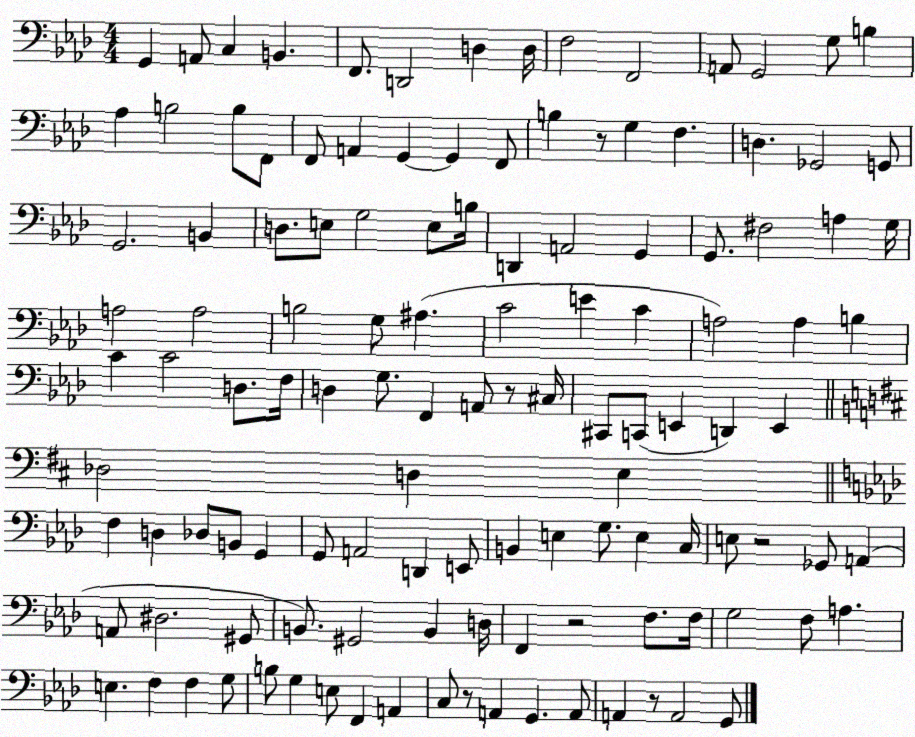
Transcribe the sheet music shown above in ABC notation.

X:1
T:
M:4/4
L:1/8
K:Ab clef=bass
G,,2 =A,, C,2 =B,,3 | F,,3/2 =D,,4 =D,2 =D,/2 | F,4 F,,4 | =A,, G,,4 G, =B,2 |
A,2 =B,4 =B, F,, | F,, =A,,2 G,,2- G,,2 F,, | =B,2 z G,2 F,3 | =D,3 _G,,4 =G,, |
G,,6 =B,,2 | =D,3/2 =E, G,4 =E, =B,/2 | =D,,2 =A,,4 G,,2 | G,,3/2 ^F,4 =A,2 G,/2 |
=A,4 =A,4 | =B,4 G, (^A,3 | C4 =E2 C2 | =A,4) =A,2 =B,2 |
C2 C4 =D,3/2 F,/2 | =D,2 G,3/2 F,,2 =A,, z ^C,/2 | ^C,, (=C,, =E,,2 =D,,2) =E,,2 ||
K:Bm clef=bass
_D,4 =D,2 E,2 ||
K:Fm clef=bass
F,2 =D,2 _D, =B,, G,,2 | G,, =A,,4 =D,,2 =E,, | =B,,2 =E,2 G,3/2 =E,2 C,/2 | =E, z4 _G,, (=A,,2 |
=A,, ^D,6 ^G,, | =B,,3/2) ^G,,4 =B,,2 =D,/2 | F,,2 z4 F,3/2 F,/2 | G,4 F, =A,3 |
=E,3 F,2 F,2 G, | =B, G,2 =E, F,,2 =A,,2 | C, z =A,,2 G,,3 =A,, | =A,,2 z =A,,4 G,, |]